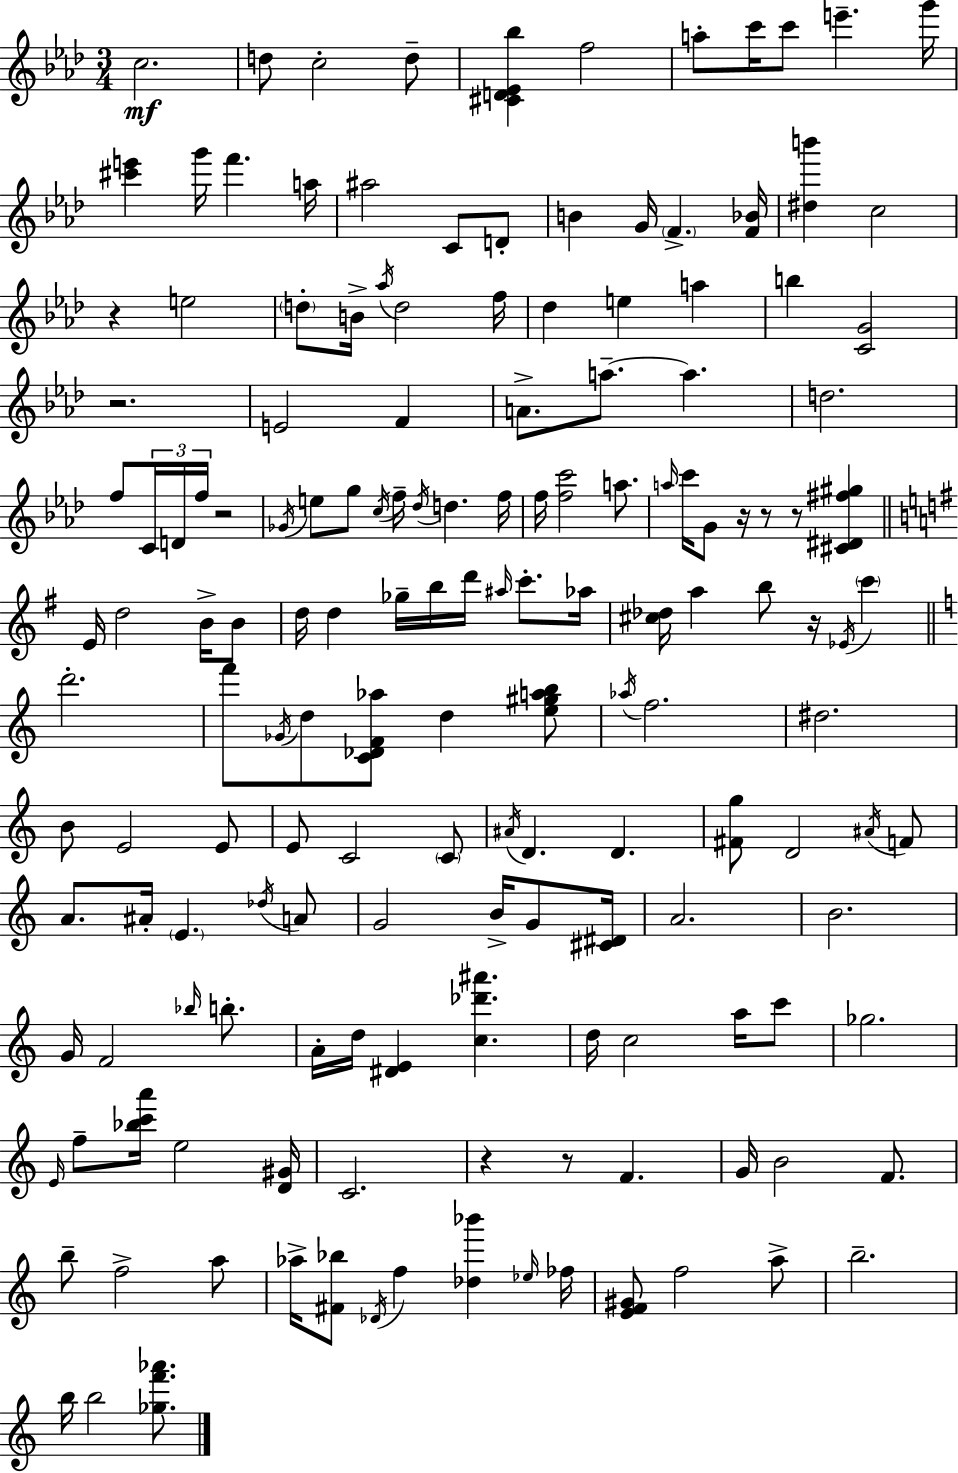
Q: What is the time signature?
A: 3/4